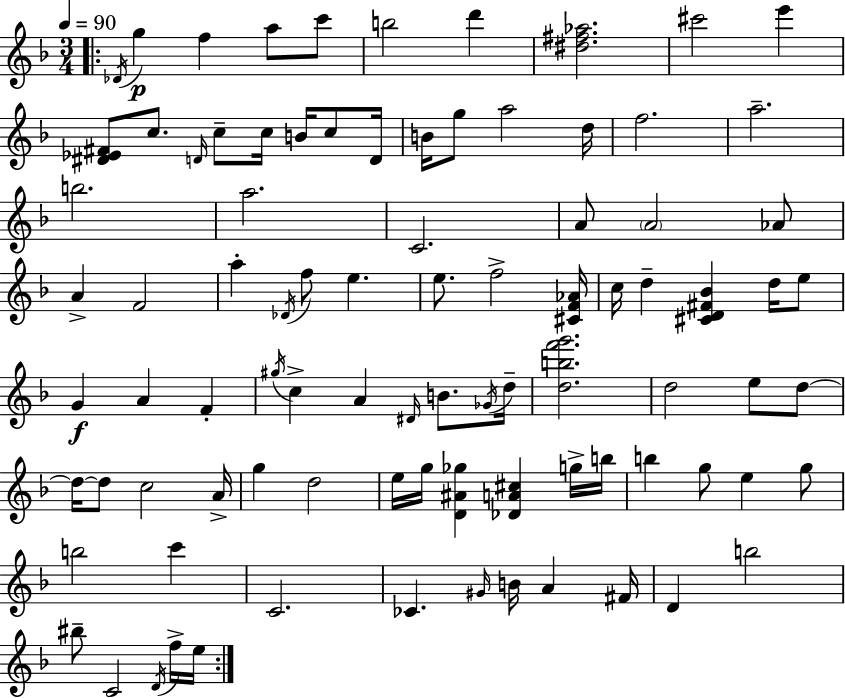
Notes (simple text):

{Db4/s} G5/q F5/q A5/e C6/e B5/h D6/q [D#5,F#5,Ab5]/h. C#6/h E6/q [D#4,Eb4,F#4]/e C5/e. {D4/s} C5/e C5/s B4/s C5/e D4/s B4/s G5/e A5/h D5/s F5/h. A5/h. B5/h. A5/h. C4/h. A4/e A4/h Ab4/e A4/q F4/h A5/q {Db4/s} F5/e E5/q. E5/e. F5/h [C#4,F4,Ab4]/s C5/s D5/q [C#4,D4,F#4,Bb4]/q D5/s E5/e G4/q A4/q F4/q {G#5/s} C5/q A4/q {D#4/s} B4/e. {Gb4/s} D5/s [D5,B5,F6,G6]/h. D5/h E5/e D5/e D5/s D5/e C5/h A4/s G5/q D5/h E5/s G5/s [D4,A#4,Gb5]/q [Db4,A4,C#5]/q G5/s B5/s B5/q G5/e E5/q G5/e B5/h C6/q C4/h. Cb4/q. {G#4/s} B4/s A4/q F#4/s D4/q B5/h B#5/e C4/h {D4/s} F5/s E5/s